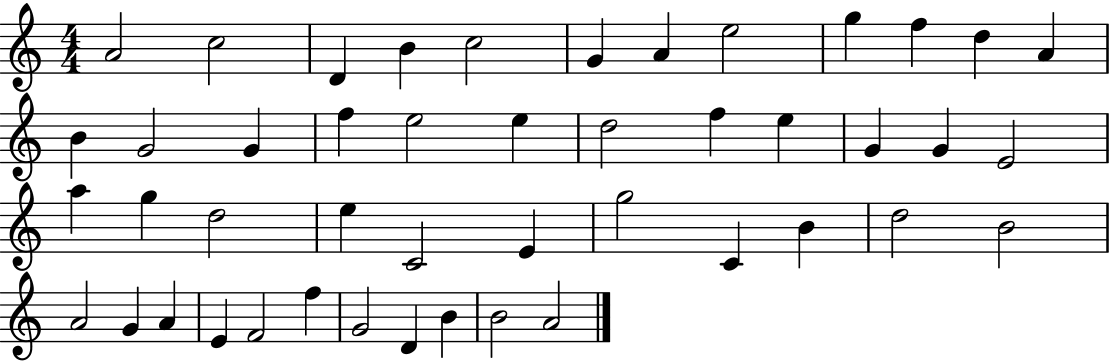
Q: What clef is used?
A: treble